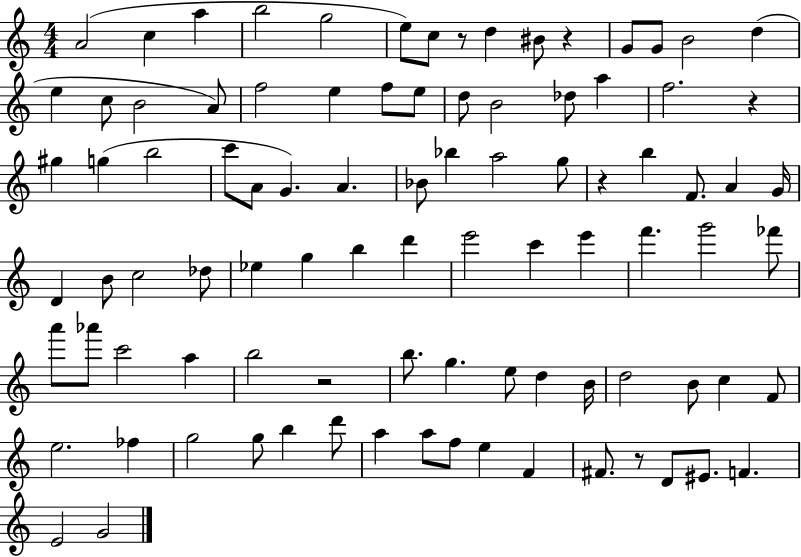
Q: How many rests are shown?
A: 6